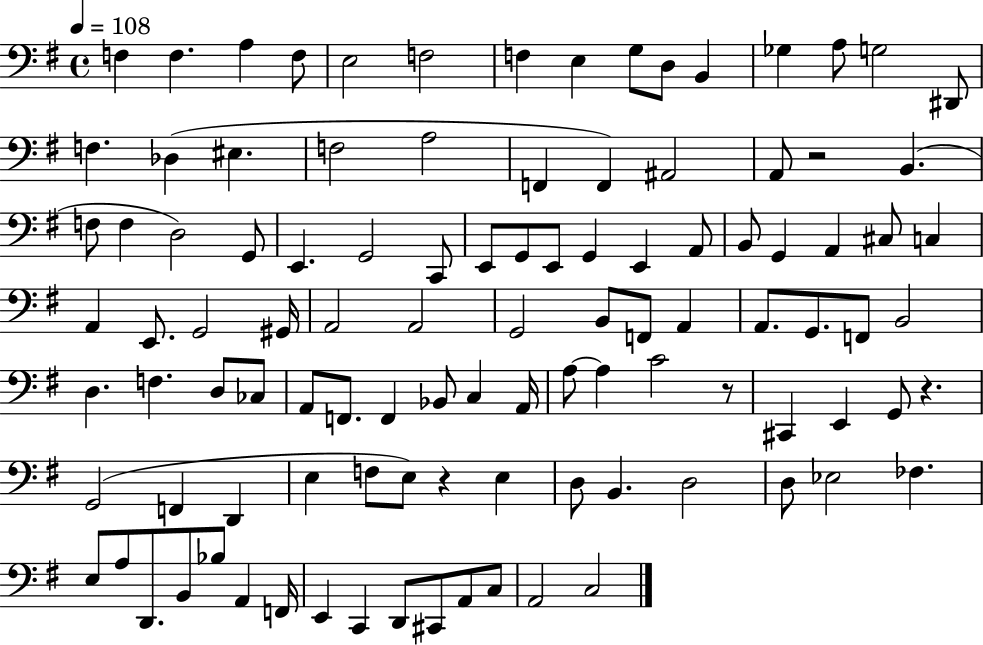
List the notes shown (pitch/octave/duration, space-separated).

F3/q F3/q. A3/q F3/e E3/h F3/h F3/q E3/q G3/e D3/e B2/q Gb3/q A3/e G3/h D#2/e F3/q. Db3/q E#3/q. F3/h A3/h F2/q F2/q A#2/h A2/e R/h B2/q. F3/e F3/q D3/h G2/e E2/q. G2/h C2/e E2/e G2/e E2/e G2/q E2/q A2/e B2/e G2/q A2/q C#3/e C3/q A2/q E2/e. G2/h G#2/s A2/h A2/h G2/h B2/e F2/e A2/q A2/e. G2/e. F2/e B2/h D3/q. F3/q. D3/e Cb3/e A2/e F2/e. F2/q Bb2/e C3/q A2/s A3/e A3/q C4/h R/e C#2/q E2/q G2/e R/q. G2/h F2/q D2/q E3/q F3/e E3/e R/q E3/q D3/e B2/q. D3/h D3/e Eb3/h Fb3/q. E3/e A3/e D2/e. B2/e Bb3/e A2/q F2/s E2/q C2/q D2/e C#2/e A2/e C3/e A2/h C3/h